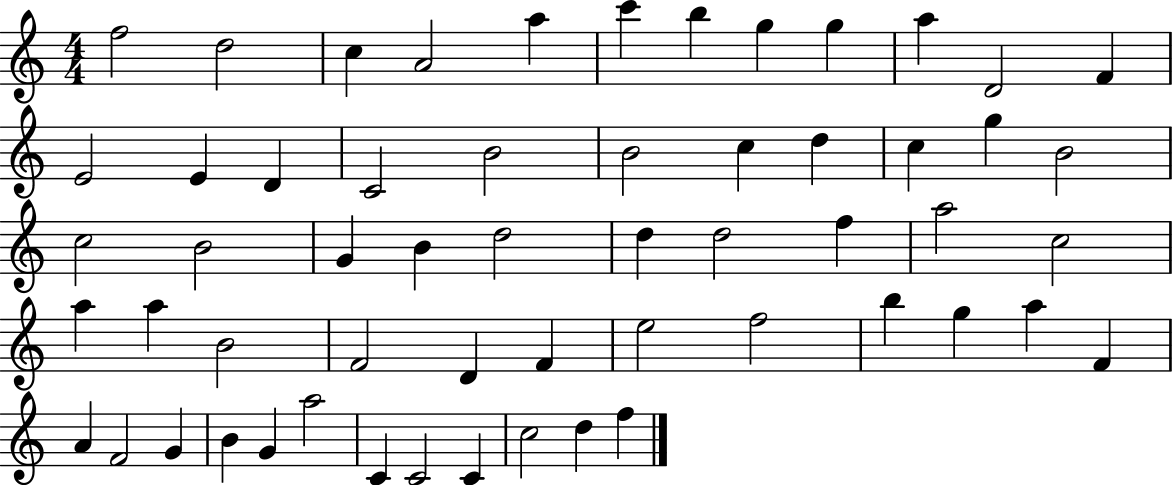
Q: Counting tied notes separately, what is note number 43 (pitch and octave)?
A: G5